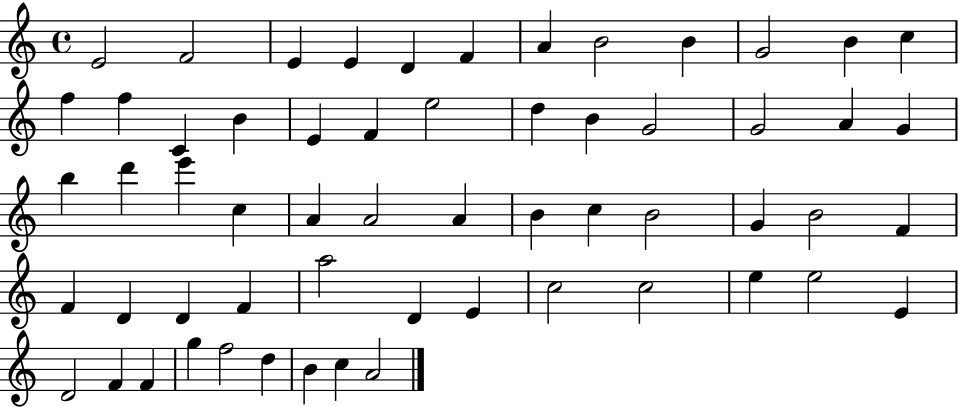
{
  \clef treble
  \time 4/4
  \defaultTimeSignature
  \key c \major
  e'2 f'2 | e'4 e'4 d'4 f'4 | a'4 b'2 b'4 | g'2 b'4 c''4 | \break f''4 f''4 c'4 b'4 | e'4 f'4 e''2 | d''4 b'4 g'2 | g'2 a'4 g'4 | \break b''4 d'''4 e'''4 c''4 | a'4 a'2 a'4 | b'4 c''4 b'2 | g'4 b'2 f'4 | \break f'4 d'4 d'4 f'4 | a''2 d'4 e'4 | c''2 c''2 | e''4 e''2 e'4 | \break d'2 f'4 f'4 | g''4 f''2 d''4 | b'4 c''4 a'2 | \bar "|."
}